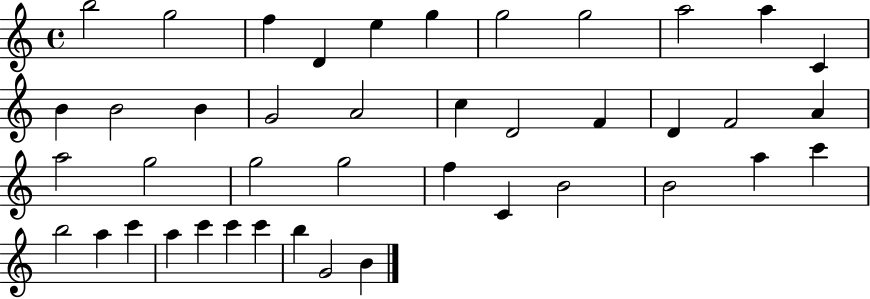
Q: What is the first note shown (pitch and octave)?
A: B5